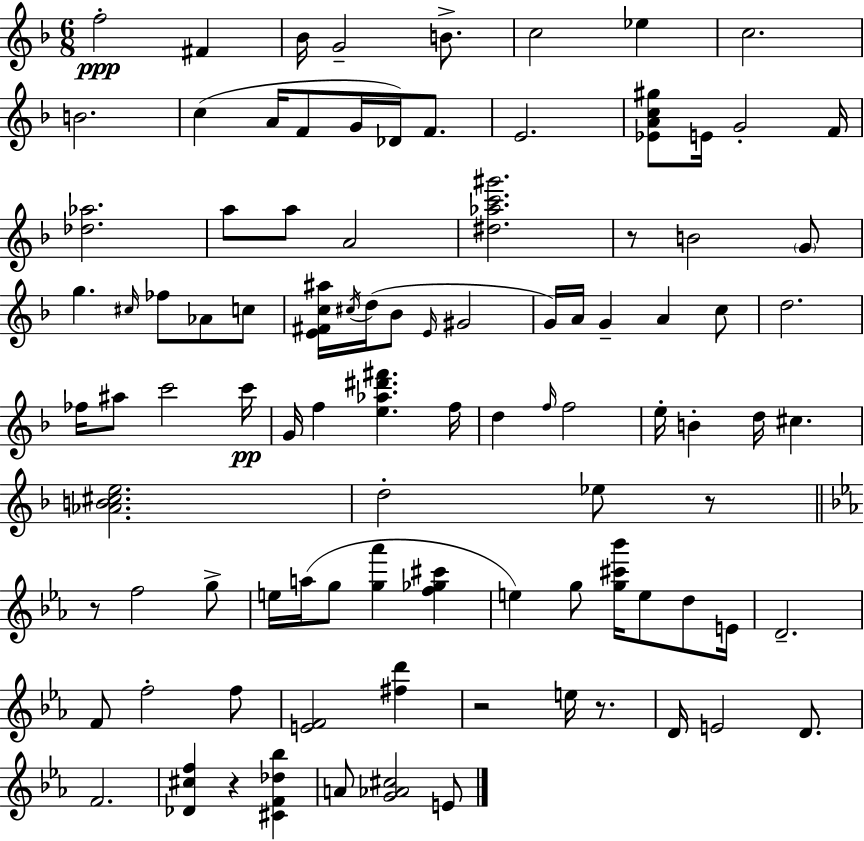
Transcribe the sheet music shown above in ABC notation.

X:1
T:
M:6/8
L:1/8
K:F
!ppp!.f4 ^F2 | B/2 !tenuto!G4 !accent!=B3/2 | c4 _e2 | c6 |
=B6 | (c2 A/2 F G/2 _D/2) F3/2 | E6 | [_EAc^g] =E/2 .=G4 F/2 |
[_d_a]6 | a a A4 | [^d_ac'^g']6 | z =B4 G |
g3 {^c/2} _f _A =c | [E^Fc^a]/2 {/^c/2} (d/2 B {E/2} ^G4 | G/2) A/2 !tenuto!G2 A2 c | d6 |
_f/2 ^a c'4 !pp!c'/2 | G/2 f2 [e_a^d'^f']3 =f/2 | d2 {f/2} f4 | .e/2 .=B2 d/2 ^c3 |
[_A=B^ce]6 | .d4 _e z ||
K:Cm
z f4 !accent!g | =e/2 (=a/2 g [g_a']2 [f_g^c']2 | =e2) g [g^c'b']/2 =e d =E/2 | !tenuto!D6 |
F .f4 f | [=EF]4 [^fd']2 | z4 =e/2 z3/2 | D/2 =E4 D3/2 |
F6 | [_D^cf]2 z2 [^CF_db]2 | =A [G_A^c]4 =E |]